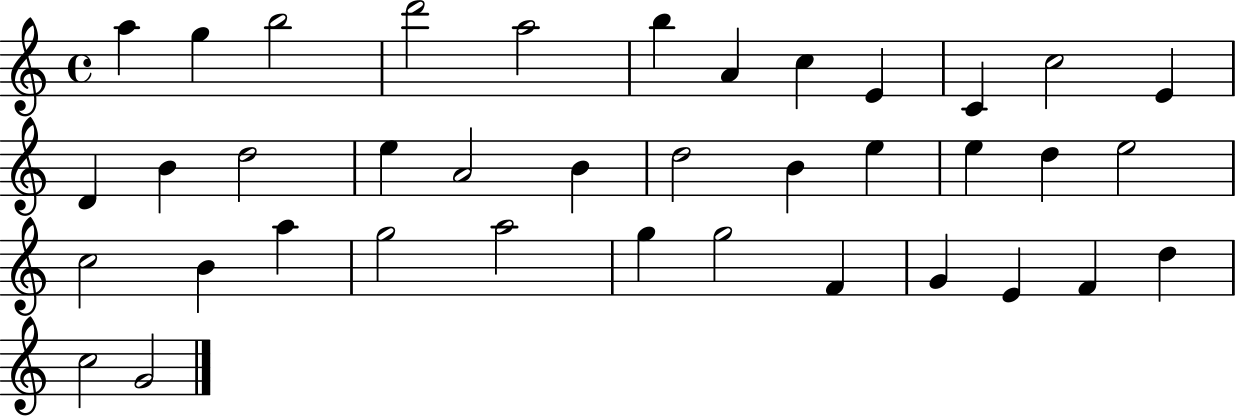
A5/q G5/q B5/h D6/h A5/h B5/q A4/q C5/q E4/q C4/q C5/h E4/q D4/q B4/q D5/h E5/q A4/h B4/q D5/h B4/q E5/q E5/q D5/q E5/h C5/h B4/q A5/q G5/h A5/h G5/q G5/h F4/q G4/q E4/q F4/q D5/q C5/h G4/h